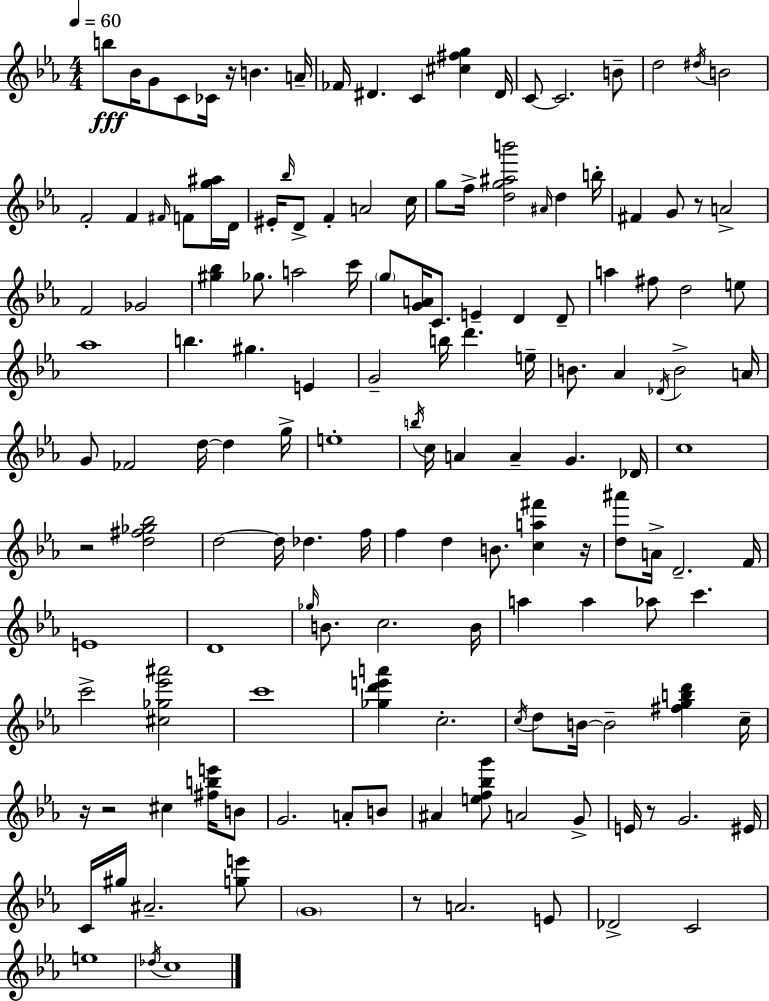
B5/e Bb4/s G4/e C4/e Cb4/s R/s B4/q. A4/s Fb4/s D#4/q. C4/q [C#5,F#5,G5]/q D#4/s C4/e C4/h. B4/e D5/h {D#5/s} B4/h F4/h F4/q {F#4/s} F4/e [G5,A#5]/s D4/s E#4/s {Bb5/s} D4/e F4/q A4/h C5/s G5/e F5/s [D5,G5,A#5,B6]/h {A#4/s} D5/q B5/s F#4/q G4/e R/e A4/h F4/h Gb4/h [G#5,Bb5]/q Gb5/e. A5/h C6/s G5/e [G4,A4]/s C4/e. E4/q D4/q D4/e A5/q F#5/e D5/h E5/e Ab5/w B5/q. G#5/q. E4/q G4/h B5/s D6/q. E5/s B4/e. Ab4/q {Db4/s} B4/h A4/s G4/e Fb4/h D5/s D5/q G5/s E5/w {B5/s} C5/s A4/q A4/q G4/q. Db4/s C5/w R/h [D5,F#5,Gb5,Bb5]/h D5/h D5/s Db5/q. F5/s F5/q D5/q B4/e. [C5,A5,F#6]/q R/s [D5,A#6]/e A4/s D4/h. F4/s E4/w D4/w {Gb5/s} B4/e. C5/h. B4/s A5/q A5/q Ab5/e C6/q. C6/h [C#5,Gb5,Eb6,A#6]/h C6/w [Gb5,D6,E6,A6]/q C5/h. {C5/s} D5/e B4/s B4/h [F#5,G5,B5,D6]/q C5/s R/s R/h C#5/q [F#5,B5,E6]/s B4/e G4/h. A4/e B4/e A#4/q [E5,F5,Bb5,G6]/e A4/h G4/e E4/s R/e G4/h. E#4/s C4/s G#5/s A#4/h. [G5,E6]/e G4/w R/e A4/h. E4/e Db4/h C4/h E5/w {Db5/s} C5/w